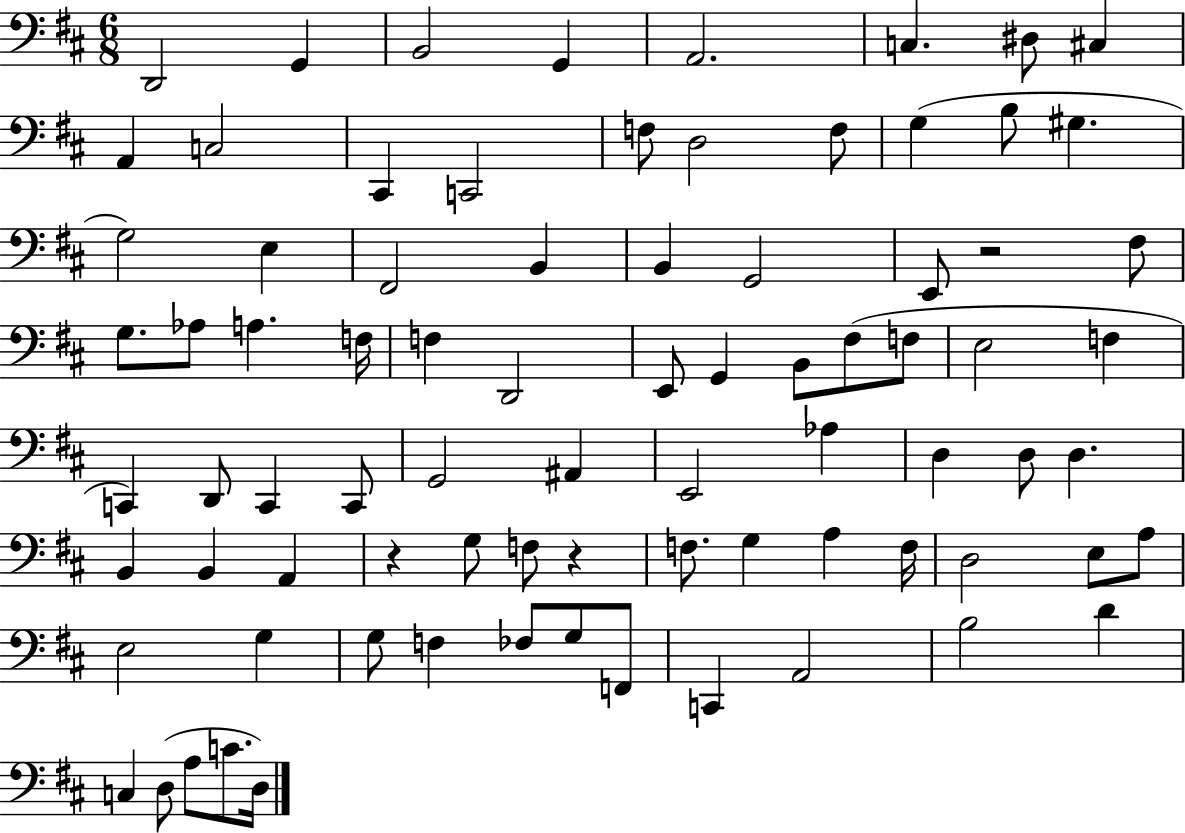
D2/h G2/q B2/h G2/q A2/h. C3/q. D#3/e C#3/q A2/q C3/h C#2/q C2/h F3/e D3/h F3/e G3/q B3/e G#3/q. G3/h E3/q F#2/h B2/q B2/q G2/h E2/e R/h F#3/e G3/e. Ab3/e A3/q. F3/s F3/q D2/h E2/e G2/q B2/e F#3/e F3/e E3/h F3/q C2/q D2/e C2/q C2/e G2/h A#2/q E2/h Ab3/q D3/q D3/e D3/q. B2/q B2/q A2/q R/q G3/e F3/e R/q F3/e. G3/q A3/q F3/s D3/h E3/e A3/e E3/h G3/q G3/e F3/q Fb3/e G3/e F2/e C2/q A2/h B3/h D4/q C3/q D3/e A3/e C4/e. D3/s